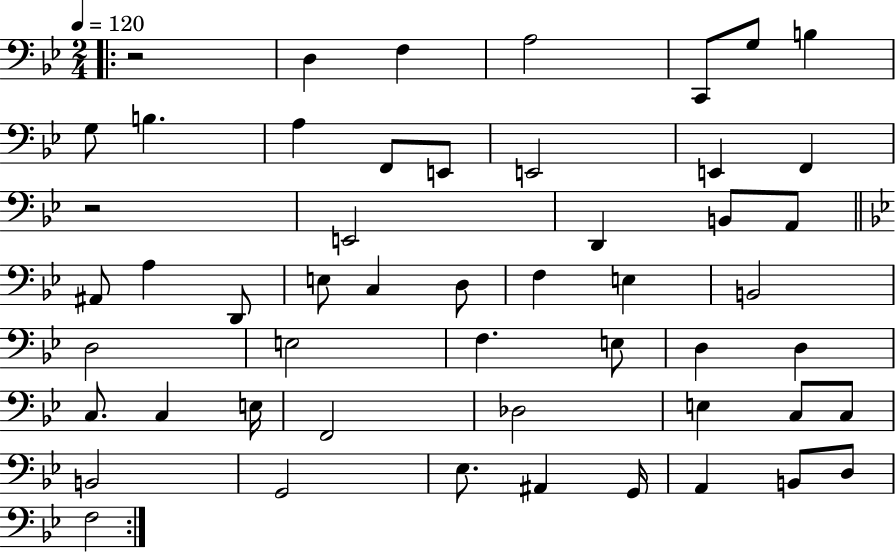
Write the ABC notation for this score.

X:1
T:
M:2/4
L:1/8
Q:1/4=120
K:Bb clef=bass
|: z4 | D,2 F,2 | A,4 | C,, G, =B,2 |
G, =B,3 | A,2 F,, =E,, | =E,,4 | =E,,2 F,,2 |
z4 | =E,,4 | D,,2 =B,, A,, ||
K:Bb clef=bass
^A,, =A,2 D,, | =E, C,2 D, | F,2 =E,2 | =B,,4 |
D,4 | =E,4 | F,3 =E, | D,2 D,2 |
C,3/2 C,2 =E,/2 | F,,4 | _D,4 | =E,2 C, C, |
=B,,4 | G,,4 | E,3/2 ^A,,2 G,,/2 | A,,2 =B,, D, |
F,4 :|